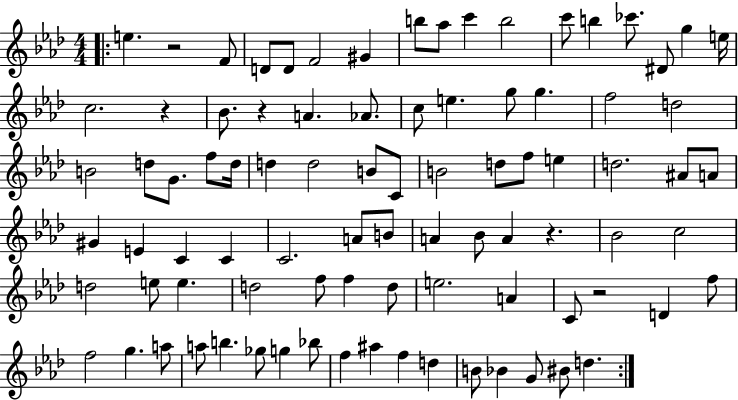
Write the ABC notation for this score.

X:1
T:
M:4/4
L:1/8
K:Ab
|: =e3 z4 F | =D =D F4 ^G2 | =b a c'2 =b4 | c' =b2 _c'3/2 ^D g2 =e/2 |
c6 z2 | B3/2 z2 =A3 _A3/2 | c =e3 g g3 | f4 =d4 |
=B4 =d G3/2 f =d/2 | =d2 =d4 =B C | =B4 =d f =e2 | =d6 ^A =A |
^G2 =E2 C2 C2 | C6 =A =B | =A2 B =A2 z3 | B4 c4 |
=d4 =e =e3 | =d4 f f2 =d | =e6 =A2 | C z4 =D2 f |
f4 g3 =a | =a =b3 _g =g2 _b | f2 ^a2 f2 =d2 | =B _B2 G ^B =d3 :|